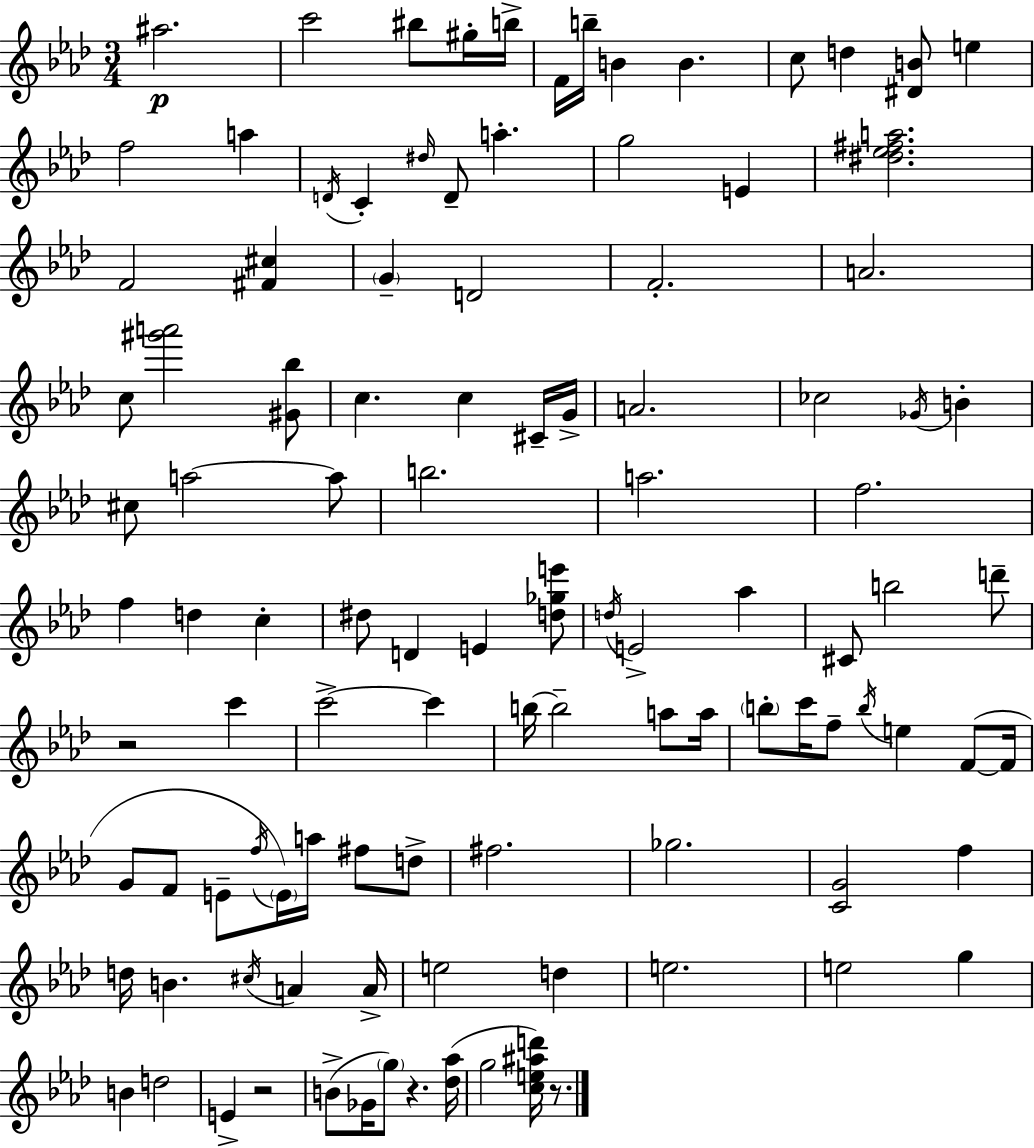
A#5/h. C6/h B#5/e G#5/s B5/s F4/s B5/s B4/q B4/q. C5/e D5/q [D#4,B4]/e E5/q F5/h A5/q {D4/s} C4/q {D#5/s} D4/e A5/q. G5/h E4/q [D#5,Eb5,F#5,A5]/h. F4/h [F#4,C#5]/q G4/q D4/h F4/h. A4/h. C5/e [G#6,A6]/h [G#4,Bb5]/e C5/q. C5/q C#4/s G4/s A4/h. Cb5/h {Gb4/s} B4/q C#5/e A5/h A5/e B5/h. A5/h. F5/h. F5/q D5/q C5/q D#5/e D4/q E4/q [D5,Gb5,E6]/e {D5/s} E4/h Ab5/q C#4/e B5/h D6/e R/h C6/q C6/h C6/q B5/s B5/h A5/e A5/s B5/e C6/s F5/e {B5/s} E5/q F4/e F4/s G4/e F4/e E4/e {F5/s} E4/s A5/s F#5/e D5/e F#5/h. Gb5/h. [C4,G4]/h F5/q D5/s B4/q. {C#5/s} A4/q A4/s E5/h D5/q E5/h. E5/h G5/q B4/q D5/h E4/q R/h B4/e Gb4/s G5/e R/q. [Db5,Ab5]/s G5/h [C5,E5,A#5,D6]/s R/e.